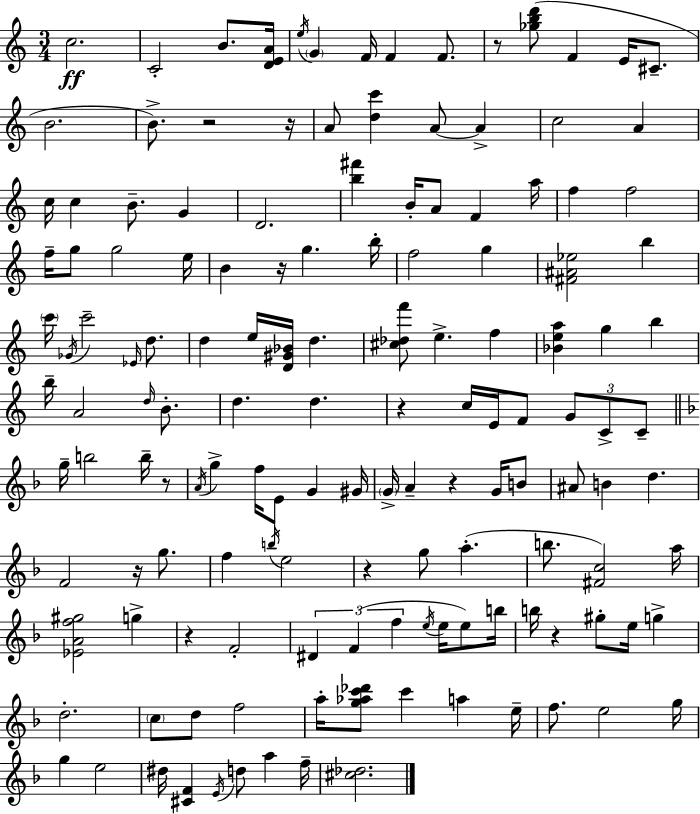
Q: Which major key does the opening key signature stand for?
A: C major